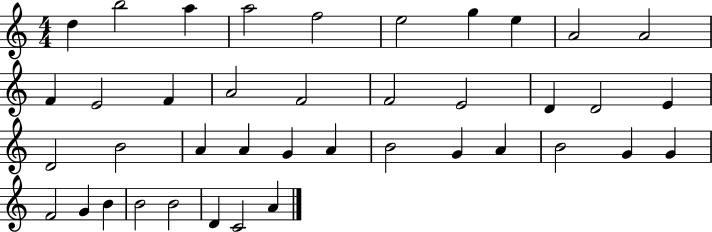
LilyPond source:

{
  \clef treble
  \numericTimeSignature
  \time 4/4
  \key c \major
  d''4 b''2 a''4 | a''2 f''2 | e''2 g''4 e''4 | a'2 a'2 | \break f'4 e'2 f'4 | a'2 f'2 | f'2 e'2 | d'4 d'2 e'4 | \break d'2 b'2 | a'4 a'4 g'4 a'4 | b'2 g'4 a'4 | b'2 g'4 g'4 | \break f'2 g'4 b'4 | b'2 b'2 | d'4 c'2 a'4 | \bar "|."
}